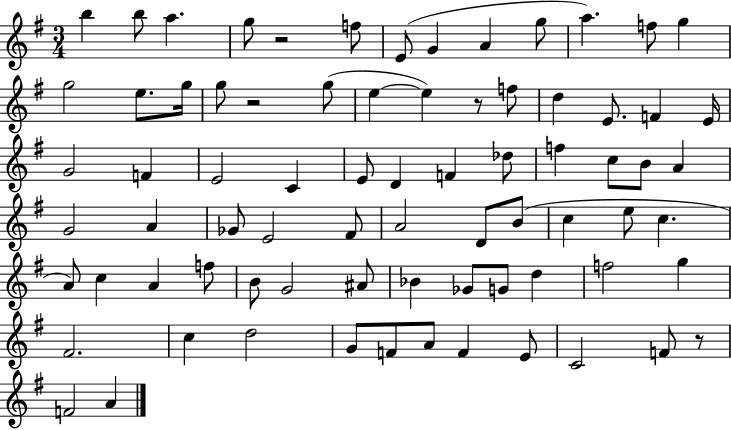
X:1
T:
M:3/4
L:1/8
K:G
b2 b a3 | g z4 =f | (E G2 A2 g | a3) =f g2 |
g4 e3/2 g/2 | g z4 (g | e2- e2) z =f | d2 E3/2 =F2 E/2 |
G4 =F2 | E4 C2 | E D2 =F2 _d | =f2 c B A2 |
G4 A2 | _G E4 F | A4 D (B | c2 e c3 |
A) c2 A2 =f | B G4 ^A | _B2 _G =G d2 | =f4 g2 |
F6 | c2 d4 | G =F A =F2 E | C4 =F z |
=F4 A2 |]